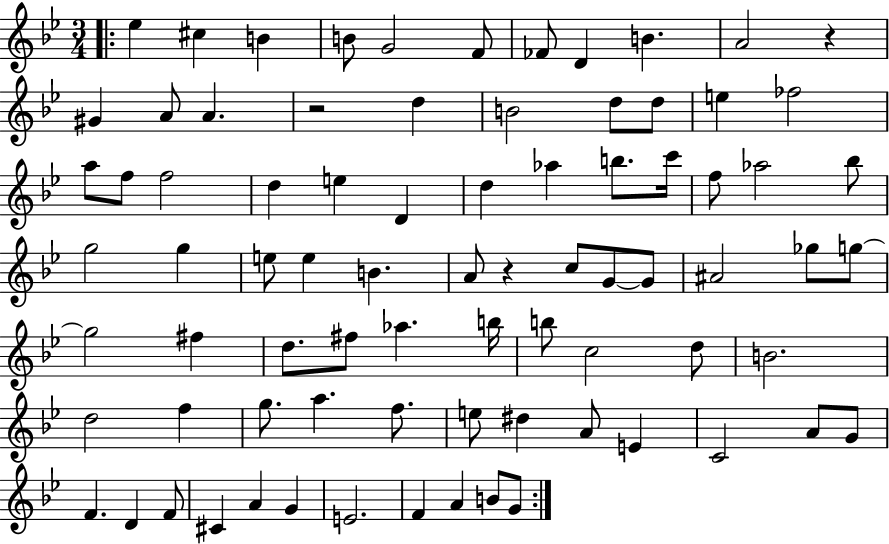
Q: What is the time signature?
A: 3/4